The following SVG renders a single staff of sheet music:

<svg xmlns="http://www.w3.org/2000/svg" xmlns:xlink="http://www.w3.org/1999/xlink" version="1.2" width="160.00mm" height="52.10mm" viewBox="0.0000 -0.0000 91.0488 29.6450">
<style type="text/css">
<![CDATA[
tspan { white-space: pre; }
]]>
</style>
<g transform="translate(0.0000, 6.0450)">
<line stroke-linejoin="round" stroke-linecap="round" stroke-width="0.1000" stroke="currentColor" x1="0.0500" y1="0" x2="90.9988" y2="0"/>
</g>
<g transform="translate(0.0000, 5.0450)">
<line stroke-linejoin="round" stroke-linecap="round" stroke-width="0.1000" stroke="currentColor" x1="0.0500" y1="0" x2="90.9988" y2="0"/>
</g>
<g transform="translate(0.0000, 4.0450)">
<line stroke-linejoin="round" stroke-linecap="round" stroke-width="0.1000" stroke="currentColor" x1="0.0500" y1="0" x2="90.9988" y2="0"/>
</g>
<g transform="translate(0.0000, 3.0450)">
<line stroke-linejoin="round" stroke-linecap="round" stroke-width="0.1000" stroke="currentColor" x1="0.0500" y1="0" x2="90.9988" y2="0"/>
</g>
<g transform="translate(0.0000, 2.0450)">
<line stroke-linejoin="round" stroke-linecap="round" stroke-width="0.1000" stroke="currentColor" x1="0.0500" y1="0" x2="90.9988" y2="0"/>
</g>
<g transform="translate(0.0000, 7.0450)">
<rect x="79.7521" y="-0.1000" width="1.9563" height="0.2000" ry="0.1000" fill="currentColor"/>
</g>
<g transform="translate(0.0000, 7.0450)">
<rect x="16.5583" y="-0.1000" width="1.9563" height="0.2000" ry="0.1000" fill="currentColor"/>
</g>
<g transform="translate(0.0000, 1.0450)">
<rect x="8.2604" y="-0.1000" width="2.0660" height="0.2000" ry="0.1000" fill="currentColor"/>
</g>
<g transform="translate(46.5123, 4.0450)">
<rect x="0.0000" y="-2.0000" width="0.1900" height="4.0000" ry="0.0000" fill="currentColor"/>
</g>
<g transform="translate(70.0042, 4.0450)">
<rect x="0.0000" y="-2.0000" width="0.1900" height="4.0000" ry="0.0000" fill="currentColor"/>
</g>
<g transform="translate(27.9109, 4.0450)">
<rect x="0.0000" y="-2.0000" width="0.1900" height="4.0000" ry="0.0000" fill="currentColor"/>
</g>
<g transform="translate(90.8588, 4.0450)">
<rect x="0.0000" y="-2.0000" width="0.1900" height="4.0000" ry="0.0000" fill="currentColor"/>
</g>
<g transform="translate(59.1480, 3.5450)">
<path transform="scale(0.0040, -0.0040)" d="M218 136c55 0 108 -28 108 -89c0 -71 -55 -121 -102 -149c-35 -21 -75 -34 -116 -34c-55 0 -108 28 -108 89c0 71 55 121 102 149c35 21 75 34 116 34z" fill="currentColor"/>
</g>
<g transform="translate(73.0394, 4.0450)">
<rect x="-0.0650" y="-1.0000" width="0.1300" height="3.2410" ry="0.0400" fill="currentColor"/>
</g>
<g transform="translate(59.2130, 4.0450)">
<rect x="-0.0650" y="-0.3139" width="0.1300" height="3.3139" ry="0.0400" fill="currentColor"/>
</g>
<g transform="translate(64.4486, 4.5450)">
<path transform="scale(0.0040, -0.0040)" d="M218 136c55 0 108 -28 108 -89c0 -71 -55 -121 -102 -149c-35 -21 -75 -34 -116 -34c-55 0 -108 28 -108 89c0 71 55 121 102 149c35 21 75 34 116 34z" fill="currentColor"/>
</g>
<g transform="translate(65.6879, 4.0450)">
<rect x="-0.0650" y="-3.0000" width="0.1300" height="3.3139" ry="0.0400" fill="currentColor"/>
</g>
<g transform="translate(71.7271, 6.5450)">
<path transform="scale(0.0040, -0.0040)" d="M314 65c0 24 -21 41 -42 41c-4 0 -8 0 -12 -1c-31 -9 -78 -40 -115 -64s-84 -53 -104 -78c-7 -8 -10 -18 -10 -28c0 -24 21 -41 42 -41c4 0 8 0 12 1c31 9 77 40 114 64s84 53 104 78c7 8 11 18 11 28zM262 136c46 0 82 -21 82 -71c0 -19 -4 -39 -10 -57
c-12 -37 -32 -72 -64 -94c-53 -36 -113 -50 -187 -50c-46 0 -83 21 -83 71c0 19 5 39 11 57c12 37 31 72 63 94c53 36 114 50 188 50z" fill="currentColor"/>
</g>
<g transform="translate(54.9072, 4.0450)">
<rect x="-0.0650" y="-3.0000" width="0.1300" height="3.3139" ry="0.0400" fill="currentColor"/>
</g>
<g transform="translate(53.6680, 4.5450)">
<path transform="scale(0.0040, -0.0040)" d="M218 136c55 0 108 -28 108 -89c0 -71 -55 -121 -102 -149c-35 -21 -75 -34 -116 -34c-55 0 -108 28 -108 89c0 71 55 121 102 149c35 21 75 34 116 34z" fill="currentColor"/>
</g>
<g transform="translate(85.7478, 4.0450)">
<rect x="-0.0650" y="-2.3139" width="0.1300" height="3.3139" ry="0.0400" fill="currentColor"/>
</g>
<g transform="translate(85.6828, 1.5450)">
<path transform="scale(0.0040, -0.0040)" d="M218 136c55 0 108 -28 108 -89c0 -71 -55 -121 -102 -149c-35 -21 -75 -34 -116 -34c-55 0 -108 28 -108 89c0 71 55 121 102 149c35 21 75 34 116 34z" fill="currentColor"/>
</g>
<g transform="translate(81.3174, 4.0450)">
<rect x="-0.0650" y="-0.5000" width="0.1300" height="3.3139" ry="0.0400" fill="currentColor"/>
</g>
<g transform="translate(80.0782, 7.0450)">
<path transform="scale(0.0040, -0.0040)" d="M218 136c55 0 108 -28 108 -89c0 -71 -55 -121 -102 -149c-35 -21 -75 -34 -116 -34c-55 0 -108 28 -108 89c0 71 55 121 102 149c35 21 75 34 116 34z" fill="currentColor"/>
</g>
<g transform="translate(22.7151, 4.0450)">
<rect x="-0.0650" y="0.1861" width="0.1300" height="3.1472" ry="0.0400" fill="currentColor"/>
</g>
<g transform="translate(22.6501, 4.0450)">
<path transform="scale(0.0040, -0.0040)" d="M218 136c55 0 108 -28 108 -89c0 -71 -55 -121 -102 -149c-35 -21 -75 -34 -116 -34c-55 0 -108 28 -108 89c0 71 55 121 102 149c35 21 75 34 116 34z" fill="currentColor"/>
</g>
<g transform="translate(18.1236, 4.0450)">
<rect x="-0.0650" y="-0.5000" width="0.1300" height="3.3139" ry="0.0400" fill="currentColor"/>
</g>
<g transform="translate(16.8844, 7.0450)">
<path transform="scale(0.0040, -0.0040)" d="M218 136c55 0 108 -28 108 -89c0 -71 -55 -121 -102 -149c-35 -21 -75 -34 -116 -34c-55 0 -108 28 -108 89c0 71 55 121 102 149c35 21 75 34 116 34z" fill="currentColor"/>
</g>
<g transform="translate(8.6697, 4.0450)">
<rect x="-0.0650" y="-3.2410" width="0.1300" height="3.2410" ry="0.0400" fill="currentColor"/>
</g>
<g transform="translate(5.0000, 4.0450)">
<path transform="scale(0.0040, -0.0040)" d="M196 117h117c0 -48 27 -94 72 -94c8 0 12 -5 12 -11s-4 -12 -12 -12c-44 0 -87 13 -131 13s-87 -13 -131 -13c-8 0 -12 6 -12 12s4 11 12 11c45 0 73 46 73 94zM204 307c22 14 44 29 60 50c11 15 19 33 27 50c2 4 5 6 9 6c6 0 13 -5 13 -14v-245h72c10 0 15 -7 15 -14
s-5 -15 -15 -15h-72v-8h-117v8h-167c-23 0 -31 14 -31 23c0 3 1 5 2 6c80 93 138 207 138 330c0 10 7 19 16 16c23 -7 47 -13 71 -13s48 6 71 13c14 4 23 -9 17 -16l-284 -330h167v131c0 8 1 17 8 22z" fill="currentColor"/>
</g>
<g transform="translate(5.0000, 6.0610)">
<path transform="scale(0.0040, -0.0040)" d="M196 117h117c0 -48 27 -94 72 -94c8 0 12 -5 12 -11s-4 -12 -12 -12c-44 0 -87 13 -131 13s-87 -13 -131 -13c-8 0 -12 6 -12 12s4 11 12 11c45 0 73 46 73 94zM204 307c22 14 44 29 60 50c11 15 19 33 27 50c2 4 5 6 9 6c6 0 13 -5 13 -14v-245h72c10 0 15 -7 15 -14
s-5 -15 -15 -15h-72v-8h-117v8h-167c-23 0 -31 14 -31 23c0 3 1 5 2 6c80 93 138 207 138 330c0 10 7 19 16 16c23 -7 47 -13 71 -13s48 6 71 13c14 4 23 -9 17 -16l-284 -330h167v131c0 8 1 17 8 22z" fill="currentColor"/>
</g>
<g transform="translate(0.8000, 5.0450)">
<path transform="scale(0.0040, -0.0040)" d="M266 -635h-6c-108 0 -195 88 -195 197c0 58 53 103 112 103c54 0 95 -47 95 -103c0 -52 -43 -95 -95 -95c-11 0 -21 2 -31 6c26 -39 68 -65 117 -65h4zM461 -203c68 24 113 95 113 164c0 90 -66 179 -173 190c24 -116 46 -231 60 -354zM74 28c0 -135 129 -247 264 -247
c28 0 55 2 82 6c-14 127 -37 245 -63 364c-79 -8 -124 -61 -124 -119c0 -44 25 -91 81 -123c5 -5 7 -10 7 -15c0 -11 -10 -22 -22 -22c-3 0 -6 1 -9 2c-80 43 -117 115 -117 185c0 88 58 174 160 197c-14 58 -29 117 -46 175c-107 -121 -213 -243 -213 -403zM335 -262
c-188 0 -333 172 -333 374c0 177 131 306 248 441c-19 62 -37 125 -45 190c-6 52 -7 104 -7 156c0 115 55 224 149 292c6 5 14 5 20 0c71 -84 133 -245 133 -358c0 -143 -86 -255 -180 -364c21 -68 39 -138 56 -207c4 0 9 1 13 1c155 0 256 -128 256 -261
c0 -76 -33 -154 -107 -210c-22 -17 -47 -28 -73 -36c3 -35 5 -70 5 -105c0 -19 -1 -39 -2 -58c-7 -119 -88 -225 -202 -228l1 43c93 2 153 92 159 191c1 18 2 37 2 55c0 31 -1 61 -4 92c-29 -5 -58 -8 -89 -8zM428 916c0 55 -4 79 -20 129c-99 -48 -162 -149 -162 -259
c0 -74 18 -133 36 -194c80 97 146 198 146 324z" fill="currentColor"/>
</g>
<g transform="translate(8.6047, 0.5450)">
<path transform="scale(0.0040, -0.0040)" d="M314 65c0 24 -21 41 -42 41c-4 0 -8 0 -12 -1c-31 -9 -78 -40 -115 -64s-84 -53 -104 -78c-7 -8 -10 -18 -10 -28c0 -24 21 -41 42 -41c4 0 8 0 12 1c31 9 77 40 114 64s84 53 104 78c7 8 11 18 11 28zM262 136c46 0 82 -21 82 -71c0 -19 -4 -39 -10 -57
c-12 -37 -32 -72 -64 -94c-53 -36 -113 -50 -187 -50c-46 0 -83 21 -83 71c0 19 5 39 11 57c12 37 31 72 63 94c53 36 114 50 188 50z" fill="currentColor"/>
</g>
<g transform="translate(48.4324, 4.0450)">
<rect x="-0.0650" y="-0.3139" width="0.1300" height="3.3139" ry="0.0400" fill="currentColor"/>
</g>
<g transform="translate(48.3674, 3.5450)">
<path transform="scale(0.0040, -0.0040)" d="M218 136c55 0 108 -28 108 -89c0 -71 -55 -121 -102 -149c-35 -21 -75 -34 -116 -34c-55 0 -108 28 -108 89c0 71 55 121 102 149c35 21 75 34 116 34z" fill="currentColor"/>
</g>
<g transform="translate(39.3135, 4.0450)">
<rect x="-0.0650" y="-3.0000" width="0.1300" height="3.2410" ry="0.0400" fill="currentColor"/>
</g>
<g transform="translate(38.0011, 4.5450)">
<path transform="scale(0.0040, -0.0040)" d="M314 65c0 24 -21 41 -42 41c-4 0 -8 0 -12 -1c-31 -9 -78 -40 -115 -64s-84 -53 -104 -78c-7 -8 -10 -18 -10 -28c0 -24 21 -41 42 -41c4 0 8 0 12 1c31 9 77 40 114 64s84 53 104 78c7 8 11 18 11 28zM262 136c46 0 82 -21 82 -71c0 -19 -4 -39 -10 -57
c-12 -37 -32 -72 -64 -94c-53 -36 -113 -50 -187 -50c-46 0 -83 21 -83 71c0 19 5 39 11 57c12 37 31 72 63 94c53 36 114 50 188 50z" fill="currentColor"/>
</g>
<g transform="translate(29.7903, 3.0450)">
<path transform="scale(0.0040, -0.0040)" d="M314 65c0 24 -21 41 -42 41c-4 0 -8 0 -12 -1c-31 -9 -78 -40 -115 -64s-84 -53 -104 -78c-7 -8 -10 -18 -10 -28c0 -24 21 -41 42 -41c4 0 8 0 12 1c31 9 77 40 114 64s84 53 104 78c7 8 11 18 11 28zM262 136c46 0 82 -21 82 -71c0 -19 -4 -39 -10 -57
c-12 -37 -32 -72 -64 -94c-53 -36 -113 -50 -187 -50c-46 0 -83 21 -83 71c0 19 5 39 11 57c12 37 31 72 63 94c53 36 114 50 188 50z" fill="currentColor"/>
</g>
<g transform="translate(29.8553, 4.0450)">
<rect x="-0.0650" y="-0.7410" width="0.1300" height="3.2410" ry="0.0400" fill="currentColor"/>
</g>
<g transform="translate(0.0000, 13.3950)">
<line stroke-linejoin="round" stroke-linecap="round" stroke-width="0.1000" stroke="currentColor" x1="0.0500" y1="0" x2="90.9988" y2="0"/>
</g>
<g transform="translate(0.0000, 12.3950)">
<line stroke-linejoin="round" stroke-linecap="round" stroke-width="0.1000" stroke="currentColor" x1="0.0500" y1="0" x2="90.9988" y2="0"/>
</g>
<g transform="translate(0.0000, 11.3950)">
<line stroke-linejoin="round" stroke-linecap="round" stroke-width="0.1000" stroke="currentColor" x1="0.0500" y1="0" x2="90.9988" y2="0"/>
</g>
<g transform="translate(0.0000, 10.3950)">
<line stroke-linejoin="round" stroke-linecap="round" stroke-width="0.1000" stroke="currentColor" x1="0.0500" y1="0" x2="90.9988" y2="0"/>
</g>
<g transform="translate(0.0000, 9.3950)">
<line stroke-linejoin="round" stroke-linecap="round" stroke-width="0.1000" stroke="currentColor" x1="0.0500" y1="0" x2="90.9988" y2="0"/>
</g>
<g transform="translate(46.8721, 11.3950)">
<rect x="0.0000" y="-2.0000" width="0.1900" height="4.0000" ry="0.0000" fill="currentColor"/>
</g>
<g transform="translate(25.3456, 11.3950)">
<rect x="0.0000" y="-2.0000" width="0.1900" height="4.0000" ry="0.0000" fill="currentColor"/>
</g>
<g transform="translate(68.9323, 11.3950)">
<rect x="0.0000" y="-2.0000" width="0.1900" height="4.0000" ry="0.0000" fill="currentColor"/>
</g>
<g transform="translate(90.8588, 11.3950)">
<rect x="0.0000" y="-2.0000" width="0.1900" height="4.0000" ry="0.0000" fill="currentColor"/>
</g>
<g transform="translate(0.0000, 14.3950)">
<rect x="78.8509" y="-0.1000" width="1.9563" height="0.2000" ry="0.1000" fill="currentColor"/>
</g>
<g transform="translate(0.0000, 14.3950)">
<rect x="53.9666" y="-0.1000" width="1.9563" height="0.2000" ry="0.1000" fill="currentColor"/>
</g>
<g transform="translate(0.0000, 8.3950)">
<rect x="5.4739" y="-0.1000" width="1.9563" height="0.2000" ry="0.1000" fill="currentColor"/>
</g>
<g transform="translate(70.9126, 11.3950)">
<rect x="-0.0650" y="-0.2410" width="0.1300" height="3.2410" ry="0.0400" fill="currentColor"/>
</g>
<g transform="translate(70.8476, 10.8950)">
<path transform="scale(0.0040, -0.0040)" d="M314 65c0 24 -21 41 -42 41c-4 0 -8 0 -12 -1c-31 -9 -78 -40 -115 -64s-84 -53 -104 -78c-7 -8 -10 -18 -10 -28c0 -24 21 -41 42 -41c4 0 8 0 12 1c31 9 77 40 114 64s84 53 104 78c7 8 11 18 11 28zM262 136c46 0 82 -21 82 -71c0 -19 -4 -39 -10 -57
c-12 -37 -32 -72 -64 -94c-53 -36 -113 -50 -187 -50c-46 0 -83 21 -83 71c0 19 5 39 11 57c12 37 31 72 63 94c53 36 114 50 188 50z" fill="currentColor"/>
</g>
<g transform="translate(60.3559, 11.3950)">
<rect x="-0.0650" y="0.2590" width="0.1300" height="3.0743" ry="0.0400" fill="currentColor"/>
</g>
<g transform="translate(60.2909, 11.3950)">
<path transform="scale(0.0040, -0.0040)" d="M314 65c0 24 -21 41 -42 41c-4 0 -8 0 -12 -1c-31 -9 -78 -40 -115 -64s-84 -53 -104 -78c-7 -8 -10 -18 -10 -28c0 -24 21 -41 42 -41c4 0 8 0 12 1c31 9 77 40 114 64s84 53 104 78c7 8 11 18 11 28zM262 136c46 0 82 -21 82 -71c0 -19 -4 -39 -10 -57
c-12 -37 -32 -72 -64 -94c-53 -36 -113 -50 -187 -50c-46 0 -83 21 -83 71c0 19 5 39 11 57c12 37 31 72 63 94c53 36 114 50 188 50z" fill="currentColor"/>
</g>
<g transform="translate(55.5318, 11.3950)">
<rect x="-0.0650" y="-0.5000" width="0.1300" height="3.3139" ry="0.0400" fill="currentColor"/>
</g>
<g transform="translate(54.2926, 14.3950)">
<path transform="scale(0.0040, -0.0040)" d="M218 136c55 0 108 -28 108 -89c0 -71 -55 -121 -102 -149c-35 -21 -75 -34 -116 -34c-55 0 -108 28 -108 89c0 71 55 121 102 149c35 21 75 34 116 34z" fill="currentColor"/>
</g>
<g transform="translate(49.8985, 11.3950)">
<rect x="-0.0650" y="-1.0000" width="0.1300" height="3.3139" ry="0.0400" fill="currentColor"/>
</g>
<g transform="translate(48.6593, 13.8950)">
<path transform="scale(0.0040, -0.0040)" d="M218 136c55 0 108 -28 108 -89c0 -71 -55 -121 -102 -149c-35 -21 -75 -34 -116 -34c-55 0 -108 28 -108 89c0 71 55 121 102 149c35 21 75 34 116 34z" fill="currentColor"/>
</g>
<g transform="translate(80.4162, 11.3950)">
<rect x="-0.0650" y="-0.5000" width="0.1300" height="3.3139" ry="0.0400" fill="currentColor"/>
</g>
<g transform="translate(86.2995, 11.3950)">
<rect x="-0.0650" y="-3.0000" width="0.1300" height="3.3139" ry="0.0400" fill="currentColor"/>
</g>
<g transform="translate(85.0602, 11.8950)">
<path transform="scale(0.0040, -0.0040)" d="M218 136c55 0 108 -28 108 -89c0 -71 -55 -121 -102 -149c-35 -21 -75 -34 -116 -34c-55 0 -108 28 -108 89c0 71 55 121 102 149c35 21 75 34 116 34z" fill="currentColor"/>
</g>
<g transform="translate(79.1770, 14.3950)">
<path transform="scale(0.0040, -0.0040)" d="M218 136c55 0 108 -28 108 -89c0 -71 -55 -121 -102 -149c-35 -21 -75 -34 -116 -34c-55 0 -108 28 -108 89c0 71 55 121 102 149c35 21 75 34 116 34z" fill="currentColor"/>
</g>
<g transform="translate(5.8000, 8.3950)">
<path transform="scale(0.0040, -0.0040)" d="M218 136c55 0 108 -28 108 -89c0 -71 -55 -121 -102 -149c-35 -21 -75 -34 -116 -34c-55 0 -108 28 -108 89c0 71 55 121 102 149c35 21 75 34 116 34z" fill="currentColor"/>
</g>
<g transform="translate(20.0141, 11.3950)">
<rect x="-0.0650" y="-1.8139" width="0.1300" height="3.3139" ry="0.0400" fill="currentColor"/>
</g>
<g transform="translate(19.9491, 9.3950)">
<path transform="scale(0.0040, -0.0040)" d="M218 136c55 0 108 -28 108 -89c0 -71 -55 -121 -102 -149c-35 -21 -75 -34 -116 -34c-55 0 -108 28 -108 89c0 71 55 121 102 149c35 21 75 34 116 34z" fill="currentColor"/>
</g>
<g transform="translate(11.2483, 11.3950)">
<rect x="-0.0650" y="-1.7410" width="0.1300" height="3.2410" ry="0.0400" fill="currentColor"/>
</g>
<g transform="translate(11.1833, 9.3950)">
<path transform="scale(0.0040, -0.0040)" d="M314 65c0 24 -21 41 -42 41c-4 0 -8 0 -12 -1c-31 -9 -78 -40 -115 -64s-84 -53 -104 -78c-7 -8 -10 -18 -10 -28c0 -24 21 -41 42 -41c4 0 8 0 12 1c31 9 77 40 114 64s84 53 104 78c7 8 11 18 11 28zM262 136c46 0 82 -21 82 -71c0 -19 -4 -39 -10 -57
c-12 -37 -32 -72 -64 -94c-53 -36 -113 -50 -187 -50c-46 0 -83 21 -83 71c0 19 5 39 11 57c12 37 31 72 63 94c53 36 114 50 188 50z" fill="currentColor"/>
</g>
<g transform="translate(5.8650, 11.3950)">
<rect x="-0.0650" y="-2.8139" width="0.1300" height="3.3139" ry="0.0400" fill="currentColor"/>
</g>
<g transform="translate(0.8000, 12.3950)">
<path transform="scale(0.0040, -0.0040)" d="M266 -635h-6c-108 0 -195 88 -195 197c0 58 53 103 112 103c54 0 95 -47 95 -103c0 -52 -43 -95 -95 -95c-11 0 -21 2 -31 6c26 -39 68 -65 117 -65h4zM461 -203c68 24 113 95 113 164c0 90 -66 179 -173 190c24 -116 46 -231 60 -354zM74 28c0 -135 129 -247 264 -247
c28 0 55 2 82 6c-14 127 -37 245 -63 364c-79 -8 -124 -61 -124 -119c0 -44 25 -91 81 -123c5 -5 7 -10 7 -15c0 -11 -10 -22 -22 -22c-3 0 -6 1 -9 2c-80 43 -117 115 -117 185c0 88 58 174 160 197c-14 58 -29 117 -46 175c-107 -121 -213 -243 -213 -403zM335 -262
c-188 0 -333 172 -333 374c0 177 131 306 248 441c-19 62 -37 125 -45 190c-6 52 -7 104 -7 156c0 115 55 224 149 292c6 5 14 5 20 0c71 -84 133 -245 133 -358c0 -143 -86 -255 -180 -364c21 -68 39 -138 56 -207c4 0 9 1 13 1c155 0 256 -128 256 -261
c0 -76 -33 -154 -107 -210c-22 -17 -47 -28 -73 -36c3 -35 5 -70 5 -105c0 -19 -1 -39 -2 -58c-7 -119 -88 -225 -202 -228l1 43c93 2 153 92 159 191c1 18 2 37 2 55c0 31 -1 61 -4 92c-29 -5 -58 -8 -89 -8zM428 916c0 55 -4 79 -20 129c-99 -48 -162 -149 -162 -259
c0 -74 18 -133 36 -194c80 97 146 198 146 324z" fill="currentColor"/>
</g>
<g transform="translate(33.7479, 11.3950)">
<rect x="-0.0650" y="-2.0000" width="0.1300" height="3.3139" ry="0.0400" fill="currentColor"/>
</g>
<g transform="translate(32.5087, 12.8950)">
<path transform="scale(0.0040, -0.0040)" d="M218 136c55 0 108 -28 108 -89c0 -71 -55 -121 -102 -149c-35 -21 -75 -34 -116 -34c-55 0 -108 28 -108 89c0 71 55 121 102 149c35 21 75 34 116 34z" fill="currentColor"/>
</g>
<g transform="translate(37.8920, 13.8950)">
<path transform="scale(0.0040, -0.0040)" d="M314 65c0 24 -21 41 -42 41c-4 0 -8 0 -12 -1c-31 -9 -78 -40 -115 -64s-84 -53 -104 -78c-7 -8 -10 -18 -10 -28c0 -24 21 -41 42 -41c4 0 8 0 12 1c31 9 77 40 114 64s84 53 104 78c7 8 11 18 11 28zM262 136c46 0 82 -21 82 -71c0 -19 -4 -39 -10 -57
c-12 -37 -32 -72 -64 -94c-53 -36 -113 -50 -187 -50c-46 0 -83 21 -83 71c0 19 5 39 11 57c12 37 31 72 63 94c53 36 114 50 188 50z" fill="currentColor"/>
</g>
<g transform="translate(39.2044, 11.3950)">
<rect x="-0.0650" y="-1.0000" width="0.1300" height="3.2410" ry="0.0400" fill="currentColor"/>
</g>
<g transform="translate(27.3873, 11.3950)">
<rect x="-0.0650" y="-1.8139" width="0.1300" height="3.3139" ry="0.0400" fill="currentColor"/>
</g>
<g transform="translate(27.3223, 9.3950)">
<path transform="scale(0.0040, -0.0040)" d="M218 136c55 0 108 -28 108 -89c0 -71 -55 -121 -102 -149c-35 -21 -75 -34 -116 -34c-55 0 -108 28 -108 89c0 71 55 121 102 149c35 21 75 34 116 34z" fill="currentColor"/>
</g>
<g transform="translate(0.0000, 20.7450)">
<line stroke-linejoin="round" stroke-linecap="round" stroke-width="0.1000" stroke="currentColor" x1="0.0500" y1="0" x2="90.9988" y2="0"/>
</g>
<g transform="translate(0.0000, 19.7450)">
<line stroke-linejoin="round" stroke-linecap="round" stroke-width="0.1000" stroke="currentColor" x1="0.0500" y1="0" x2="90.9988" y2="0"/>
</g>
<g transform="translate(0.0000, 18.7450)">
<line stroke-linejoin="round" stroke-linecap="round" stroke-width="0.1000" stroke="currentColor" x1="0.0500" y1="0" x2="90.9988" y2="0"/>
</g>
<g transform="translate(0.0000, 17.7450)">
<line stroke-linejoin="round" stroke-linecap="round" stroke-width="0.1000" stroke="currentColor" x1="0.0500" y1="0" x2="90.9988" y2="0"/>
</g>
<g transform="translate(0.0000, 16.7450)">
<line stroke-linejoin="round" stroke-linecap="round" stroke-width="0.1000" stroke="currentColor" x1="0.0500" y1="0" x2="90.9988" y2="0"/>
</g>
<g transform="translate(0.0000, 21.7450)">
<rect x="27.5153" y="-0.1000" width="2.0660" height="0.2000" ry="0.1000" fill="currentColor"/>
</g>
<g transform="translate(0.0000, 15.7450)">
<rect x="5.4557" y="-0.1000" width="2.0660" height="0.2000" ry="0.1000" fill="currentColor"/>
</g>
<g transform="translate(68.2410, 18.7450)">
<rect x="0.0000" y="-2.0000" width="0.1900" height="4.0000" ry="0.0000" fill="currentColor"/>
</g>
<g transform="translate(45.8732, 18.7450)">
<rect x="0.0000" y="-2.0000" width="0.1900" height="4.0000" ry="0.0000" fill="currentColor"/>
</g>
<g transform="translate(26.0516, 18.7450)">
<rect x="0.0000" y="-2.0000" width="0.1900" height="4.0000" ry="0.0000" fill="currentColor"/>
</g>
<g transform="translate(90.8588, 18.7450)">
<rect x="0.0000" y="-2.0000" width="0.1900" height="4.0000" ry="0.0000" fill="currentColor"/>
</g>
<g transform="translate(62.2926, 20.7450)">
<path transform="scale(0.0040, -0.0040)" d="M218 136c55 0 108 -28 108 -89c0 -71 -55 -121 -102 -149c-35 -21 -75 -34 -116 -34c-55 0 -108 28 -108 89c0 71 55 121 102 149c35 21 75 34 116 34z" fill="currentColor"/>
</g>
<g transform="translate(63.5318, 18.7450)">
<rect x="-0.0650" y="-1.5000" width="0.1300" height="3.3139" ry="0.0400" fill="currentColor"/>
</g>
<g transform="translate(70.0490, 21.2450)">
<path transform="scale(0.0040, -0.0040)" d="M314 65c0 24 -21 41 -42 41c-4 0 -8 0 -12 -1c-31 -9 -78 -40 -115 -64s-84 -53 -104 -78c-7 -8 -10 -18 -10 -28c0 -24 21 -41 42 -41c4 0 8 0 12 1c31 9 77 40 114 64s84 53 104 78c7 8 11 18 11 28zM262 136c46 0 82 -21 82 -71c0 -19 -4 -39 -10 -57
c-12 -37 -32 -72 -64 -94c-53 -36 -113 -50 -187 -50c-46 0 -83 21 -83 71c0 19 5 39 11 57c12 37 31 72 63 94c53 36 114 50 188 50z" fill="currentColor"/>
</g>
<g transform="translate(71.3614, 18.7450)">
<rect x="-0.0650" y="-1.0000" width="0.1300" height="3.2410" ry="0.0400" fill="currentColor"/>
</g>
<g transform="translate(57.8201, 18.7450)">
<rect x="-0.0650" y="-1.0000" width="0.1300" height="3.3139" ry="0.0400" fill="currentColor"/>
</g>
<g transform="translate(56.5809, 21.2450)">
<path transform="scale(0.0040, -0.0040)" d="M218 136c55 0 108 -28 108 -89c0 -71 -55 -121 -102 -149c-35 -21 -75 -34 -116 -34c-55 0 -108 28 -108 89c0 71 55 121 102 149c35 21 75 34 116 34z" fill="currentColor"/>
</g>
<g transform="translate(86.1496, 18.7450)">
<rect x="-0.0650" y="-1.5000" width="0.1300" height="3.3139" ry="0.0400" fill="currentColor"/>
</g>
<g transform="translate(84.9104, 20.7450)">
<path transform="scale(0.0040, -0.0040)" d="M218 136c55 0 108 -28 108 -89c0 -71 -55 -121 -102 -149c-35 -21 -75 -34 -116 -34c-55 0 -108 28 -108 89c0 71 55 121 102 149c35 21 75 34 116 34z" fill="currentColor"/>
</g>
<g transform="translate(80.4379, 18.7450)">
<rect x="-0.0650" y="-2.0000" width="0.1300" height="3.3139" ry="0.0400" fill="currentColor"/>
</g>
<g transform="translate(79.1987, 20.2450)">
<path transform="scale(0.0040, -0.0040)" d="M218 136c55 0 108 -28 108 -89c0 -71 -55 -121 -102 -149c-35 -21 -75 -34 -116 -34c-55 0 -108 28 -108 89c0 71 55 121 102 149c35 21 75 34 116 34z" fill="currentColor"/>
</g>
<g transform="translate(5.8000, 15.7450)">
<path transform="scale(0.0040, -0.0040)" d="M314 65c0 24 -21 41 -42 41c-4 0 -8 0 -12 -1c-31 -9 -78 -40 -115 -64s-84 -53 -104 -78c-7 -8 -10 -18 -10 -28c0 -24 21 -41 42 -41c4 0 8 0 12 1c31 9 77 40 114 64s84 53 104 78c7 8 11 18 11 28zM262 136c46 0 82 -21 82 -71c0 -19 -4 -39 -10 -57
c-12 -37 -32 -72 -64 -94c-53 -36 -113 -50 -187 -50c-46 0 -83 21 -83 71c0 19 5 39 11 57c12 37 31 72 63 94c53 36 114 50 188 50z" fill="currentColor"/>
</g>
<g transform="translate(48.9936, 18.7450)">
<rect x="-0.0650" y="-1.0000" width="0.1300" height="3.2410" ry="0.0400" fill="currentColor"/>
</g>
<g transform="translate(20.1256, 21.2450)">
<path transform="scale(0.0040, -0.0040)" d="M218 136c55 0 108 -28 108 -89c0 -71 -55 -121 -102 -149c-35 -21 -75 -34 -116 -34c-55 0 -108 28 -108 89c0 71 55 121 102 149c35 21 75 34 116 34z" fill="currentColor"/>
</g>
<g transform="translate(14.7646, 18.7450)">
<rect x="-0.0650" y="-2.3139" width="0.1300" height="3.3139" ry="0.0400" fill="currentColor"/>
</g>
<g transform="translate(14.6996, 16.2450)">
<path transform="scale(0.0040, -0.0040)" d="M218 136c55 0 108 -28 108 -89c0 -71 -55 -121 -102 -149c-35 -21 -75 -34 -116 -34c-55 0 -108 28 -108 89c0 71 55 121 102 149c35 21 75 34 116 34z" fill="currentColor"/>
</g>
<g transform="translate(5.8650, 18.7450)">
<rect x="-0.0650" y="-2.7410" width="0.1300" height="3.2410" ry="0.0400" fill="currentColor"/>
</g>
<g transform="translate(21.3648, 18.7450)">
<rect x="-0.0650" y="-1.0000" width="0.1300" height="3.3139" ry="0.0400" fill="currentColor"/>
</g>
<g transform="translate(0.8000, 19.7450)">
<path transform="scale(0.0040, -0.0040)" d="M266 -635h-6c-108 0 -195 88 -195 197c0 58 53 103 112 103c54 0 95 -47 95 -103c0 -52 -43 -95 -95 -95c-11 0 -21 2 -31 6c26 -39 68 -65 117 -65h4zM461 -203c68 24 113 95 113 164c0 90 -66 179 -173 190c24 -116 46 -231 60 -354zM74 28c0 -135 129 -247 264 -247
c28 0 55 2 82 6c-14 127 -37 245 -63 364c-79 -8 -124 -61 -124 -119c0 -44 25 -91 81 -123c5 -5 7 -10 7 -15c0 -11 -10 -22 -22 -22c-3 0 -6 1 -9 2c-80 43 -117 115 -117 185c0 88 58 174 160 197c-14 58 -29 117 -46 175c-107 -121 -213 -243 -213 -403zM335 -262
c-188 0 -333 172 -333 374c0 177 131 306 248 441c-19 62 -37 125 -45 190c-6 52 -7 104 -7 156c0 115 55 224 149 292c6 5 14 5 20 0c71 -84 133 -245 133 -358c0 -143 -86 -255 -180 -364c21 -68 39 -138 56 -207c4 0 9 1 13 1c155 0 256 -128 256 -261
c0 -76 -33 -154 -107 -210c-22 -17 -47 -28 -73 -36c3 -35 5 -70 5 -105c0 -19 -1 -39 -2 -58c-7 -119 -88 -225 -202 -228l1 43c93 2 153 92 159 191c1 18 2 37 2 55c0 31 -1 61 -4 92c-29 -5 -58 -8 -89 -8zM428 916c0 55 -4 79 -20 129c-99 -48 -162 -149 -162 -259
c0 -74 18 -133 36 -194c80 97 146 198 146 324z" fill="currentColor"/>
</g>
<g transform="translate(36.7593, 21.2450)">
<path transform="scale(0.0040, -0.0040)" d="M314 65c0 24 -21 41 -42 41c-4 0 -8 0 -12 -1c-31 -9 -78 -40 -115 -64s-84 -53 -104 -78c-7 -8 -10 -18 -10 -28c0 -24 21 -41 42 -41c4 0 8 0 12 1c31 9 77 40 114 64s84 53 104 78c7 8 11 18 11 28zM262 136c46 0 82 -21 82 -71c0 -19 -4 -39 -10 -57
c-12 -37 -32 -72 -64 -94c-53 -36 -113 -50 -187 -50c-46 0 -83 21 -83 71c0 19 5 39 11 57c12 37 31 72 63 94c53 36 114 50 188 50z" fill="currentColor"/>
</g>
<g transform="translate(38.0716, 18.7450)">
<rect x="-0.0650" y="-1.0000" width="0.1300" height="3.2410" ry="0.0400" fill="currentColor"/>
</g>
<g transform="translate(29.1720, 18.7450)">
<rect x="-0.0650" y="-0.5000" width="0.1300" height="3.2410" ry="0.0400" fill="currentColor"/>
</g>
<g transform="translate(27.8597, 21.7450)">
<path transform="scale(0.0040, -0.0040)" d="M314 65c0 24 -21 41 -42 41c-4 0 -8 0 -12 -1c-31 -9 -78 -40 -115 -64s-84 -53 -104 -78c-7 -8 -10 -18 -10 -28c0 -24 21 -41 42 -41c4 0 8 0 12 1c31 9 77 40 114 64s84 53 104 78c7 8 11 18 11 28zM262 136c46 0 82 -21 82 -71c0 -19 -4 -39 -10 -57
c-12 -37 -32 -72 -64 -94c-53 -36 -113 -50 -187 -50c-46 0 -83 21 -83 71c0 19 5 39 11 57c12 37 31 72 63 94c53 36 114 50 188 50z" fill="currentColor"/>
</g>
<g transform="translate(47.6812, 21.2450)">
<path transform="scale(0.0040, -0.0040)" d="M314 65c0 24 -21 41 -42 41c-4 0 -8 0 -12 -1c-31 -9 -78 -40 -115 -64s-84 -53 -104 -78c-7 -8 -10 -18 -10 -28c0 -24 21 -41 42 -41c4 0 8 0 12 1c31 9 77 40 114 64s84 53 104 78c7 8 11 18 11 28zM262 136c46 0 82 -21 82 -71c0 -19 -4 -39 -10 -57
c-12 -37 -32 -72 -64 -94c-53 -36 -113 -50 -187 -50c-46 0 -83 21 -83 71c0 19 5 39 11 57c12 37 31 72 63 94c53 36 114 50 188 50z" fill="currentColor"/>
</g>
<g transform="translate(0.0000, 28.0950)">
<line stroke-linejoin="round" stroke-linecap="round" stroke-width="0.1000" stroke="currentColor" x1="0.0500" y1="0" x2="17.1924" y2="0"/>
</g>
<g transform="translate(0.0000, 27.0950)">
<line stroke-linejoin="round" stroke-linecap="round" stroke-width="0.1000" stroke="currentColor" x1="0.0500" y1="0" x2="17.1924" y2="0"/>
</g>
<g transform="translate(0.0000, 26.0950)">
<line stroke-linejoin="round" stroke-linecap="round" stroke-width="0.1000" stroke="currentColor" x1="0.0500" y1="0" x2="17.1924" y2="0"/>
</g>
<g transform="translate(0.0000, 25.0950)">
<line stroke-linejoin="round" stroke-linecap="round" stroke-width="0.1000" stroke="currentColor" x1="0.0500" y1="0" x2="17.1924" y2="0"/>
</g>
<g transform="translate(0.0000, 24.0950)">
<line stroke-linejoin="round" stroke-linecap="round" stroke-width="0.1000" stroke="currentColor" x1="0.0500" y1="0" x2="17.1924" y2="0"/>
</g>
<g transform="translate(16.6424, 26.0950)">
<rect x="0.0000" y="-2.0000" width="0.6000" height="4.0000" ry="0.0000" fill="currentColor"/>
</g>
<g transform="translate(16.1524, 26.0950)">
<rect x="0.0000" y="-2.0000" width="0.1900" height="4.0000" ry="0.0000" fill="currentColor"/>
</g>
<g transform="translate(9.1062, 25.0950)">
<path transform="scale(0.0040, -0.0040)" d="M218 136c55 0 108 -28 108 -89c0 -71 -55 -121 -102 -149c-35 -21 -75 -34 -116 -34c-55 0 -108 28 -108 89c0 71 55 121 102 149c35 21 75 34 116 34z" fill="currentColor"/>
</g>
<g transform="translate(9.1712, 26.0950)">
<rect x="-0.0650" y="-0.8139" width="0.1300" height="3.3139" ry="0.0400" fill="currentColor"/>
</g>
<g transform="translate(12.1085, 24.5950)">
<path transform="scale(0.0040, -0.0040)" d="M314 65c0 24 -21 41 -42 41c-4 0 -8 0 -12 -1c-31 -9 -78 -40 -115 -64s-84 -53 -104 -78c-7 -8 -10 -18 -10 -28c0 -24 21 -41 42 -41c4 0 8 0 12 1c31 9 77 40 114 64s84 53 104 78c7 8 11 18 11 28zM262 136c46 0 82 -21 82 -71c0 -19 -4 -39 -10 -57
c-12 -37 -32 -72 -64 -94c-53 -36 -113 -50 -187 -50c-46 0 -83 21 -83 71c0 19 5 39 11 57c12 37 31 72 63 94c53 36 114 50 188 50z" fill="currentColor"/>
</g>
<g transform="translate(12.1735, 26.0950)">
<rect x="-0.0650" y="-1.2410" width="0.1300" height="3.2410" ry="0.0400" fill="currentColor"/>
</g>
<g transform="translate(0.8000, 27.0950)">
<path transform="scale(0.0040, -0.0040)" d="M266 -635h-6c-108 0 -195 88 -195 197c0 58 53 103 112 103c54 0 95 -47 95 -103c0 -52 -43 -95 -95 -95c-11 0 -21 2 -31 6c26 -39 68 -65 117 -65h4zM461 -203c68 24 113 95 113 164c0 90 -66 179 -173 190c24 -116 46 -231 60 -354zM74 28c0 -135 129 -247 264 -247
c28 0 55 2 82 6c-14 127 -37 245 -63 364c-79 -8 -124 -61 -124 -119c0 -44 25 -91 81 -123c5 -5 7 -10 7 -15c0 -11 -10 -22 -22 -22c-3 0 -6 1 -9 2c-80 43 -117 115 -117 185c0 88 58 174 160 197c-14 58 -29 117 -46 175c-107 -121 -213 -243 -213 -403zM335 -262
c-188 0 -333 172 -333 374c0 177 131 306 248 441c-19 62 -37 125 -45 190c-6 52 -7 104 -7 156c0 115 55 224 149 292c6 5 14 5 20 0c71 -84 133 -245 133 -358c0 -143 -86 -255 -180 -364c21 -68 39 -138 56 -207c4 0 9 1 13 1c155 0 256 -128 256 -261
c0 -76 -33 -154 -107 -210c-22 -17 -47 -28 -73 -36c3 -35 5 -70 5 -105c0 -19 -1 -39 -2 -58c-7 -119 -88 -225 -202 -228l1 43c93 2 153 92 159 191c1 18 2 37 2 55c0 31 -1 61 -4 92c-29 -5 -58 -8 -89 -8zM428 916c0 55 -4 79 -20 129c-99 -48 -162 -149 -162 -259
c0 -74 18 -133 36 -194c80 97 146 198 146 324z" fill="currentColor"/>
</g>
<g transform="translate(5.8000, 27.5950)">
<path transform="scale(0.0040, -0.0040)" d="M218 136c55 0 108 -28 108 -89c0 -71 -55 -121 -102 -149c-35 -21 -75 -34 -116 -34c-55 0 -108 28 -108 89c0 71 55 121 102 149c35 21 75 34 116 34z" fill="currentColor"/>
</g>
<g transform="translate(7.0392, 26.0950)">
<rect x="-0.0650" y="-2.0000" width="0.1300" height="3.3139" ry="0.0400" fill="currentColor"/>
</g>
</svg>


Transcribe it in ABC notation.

X:1
T:
M:4/4
L:1/8
K:C
b4 C2 B2 | d4 A4 | c2 A2 c2 A2 | D4 C2 g2 |
a2 f4 f2 | f2 F2 D4 | D2 C2 B4 | c4 C2 A2 |
a4 g2 D2 | C4 D4 | D4 D2 E2 | D4 F2 E2 |
F2 d2 e4 |]